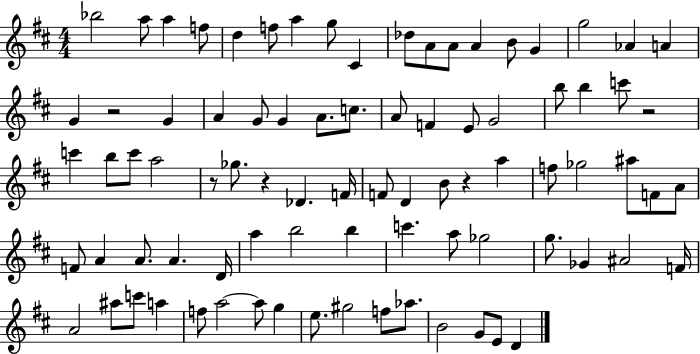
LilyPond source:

{
  \clef treble
  \numericTimeSignature
  \time 4/4
  \key d \major
  bes''2 a''8 a''4 f''8 | d''4 f''8 a''4 g''8 cis'4 | des''8 a'8 a'8 a'4 b'8 g'4 | g''2 aes'4 a'4 | \break g'4 r2 g'4 | a'4 g'8 g'4 a'8. c''8. | a'8 f'4 e'8 g'2 | b''8 b''4 c'''8 r2 | \break c'''4 b''8 c'''8 a''2 | r8 ges''8. r4 des'4. f'16 | f'8 d'4 b'8 r4 a''4 | f''8 ges''2 ais''8 f'8 a'8 | \break f'8 a'4 a'8. a'4. d'16 | a''4 b''2 b''4 | c'''4. a''8 ges''2 | g''8. ges'4 ais'2 f'16 | \break a'2 ais''8 c'''8 a''4 | f''8 a''2~ a''8 g''4 | e''8. gis''2 f''8 aes''8. | b'2 g'8 e'8 d'4 | \break \bar "|."
}